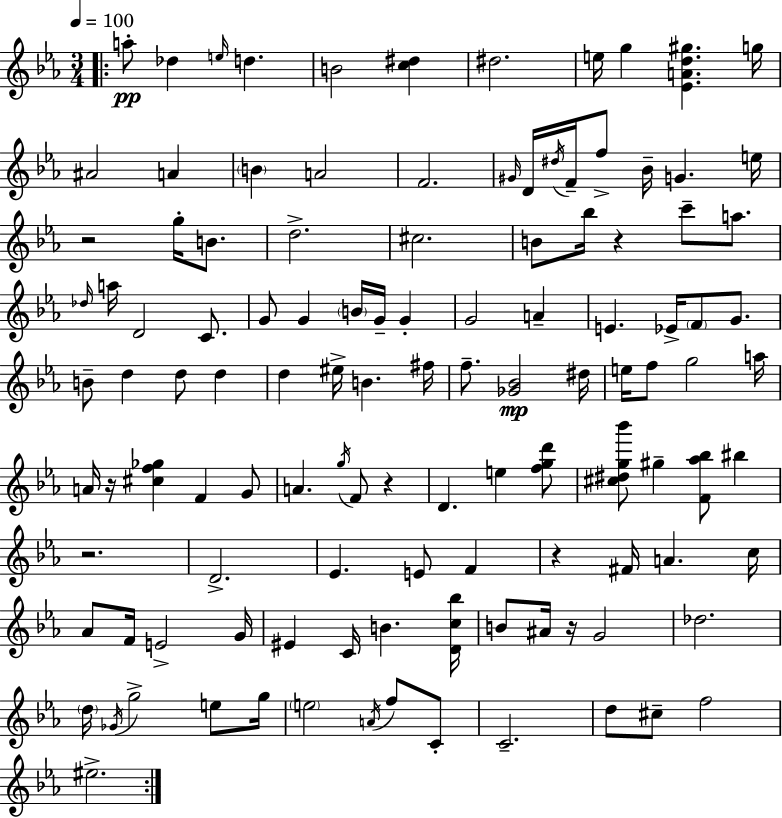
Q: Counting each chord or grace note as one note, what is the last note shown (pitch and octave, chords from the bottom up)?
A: E#5